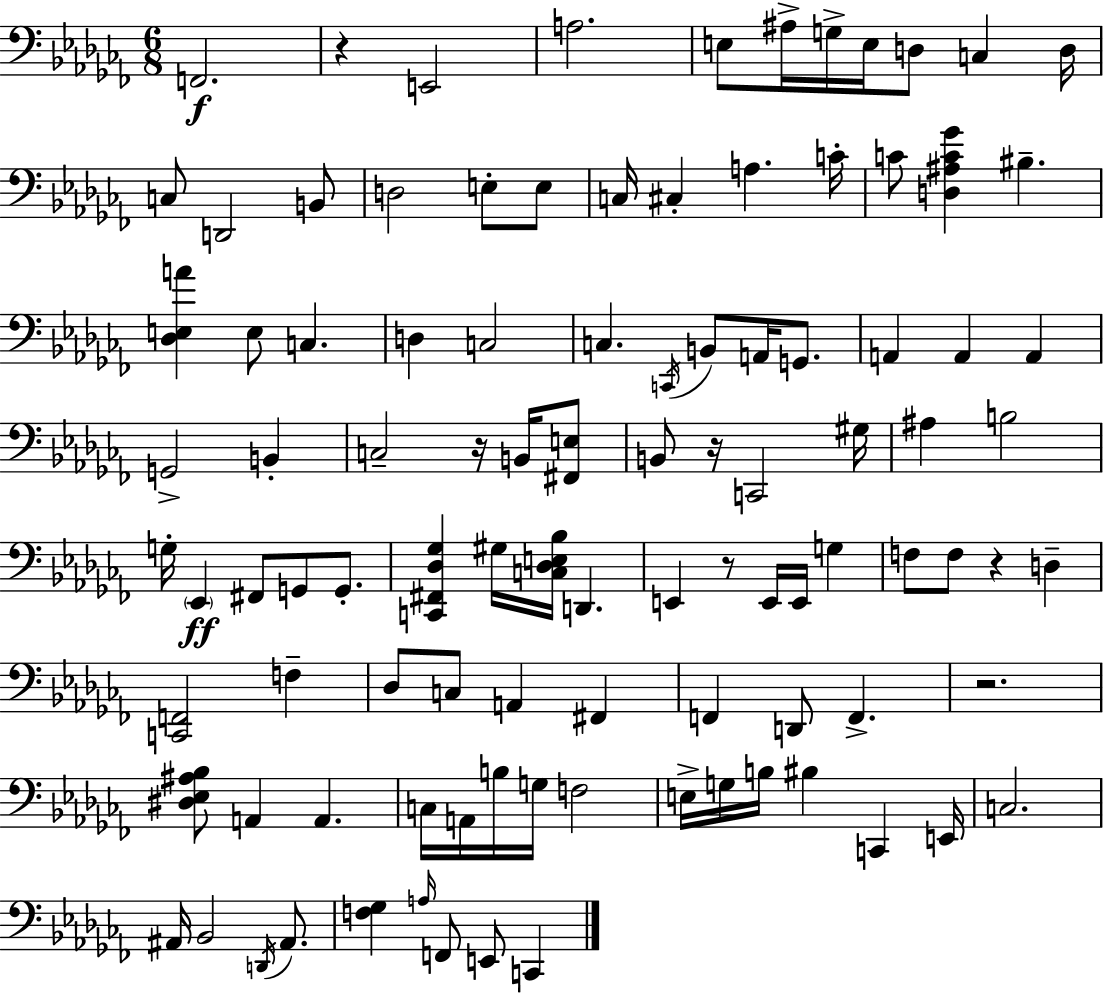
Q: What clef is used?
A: bass